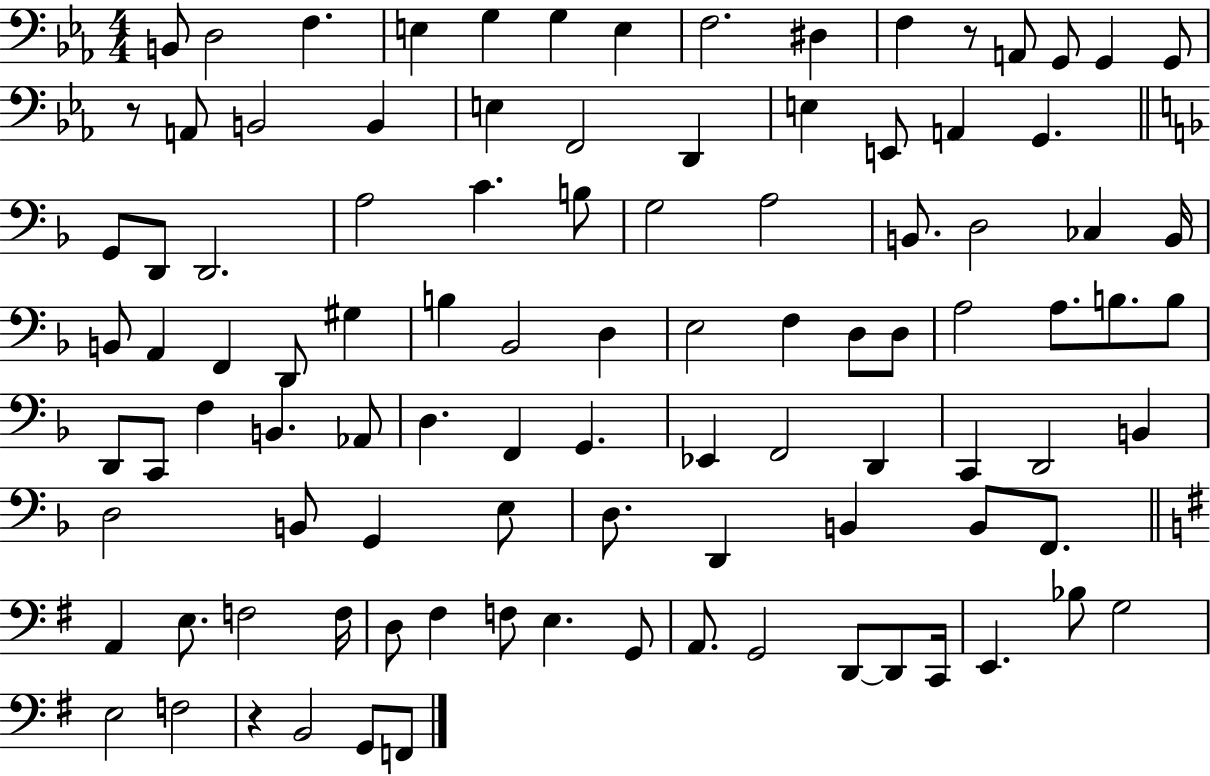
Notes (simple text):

B2/e D3/h F3/q. E3/q G3/q G3/q E3/q F3/h. D#3/q F3/q R/e A2/e G2/e G2/q G2/e R/e A2/e B2/h B2/q E3/q F2/h D2/q E3/q E2/e A2/q G2/q. G2/e D2/e D2/h. A3/h C4/q. B3/e G3/h A3/h B2/e. D3/h Cb3/q B2/s B2/e A2/q F2/q D2/e G#3/q B3/q Bb2/h D3/q E3/h F3/q D3/e D3/e A3/h A3/e. B3/e. B3/e D2/e C2/e F3/q B2/q. Ab2/e D3/q. F2/q G2/q. Eb2/q F2/h D2/q C2/q D2/h B2/q D3/h B2/e G2/q E3/e D3/e. D2/q B2/q B2/e F2/e. A2/q E3/e. F3/h F3/s D3/e F#3/q F3/e E3/q. G2/e A2/e. G2/h D2/e D2/e C2/s E2/q. Bb3/e G3/h E3/h F3/h R/q B2/h G2/e F2/e